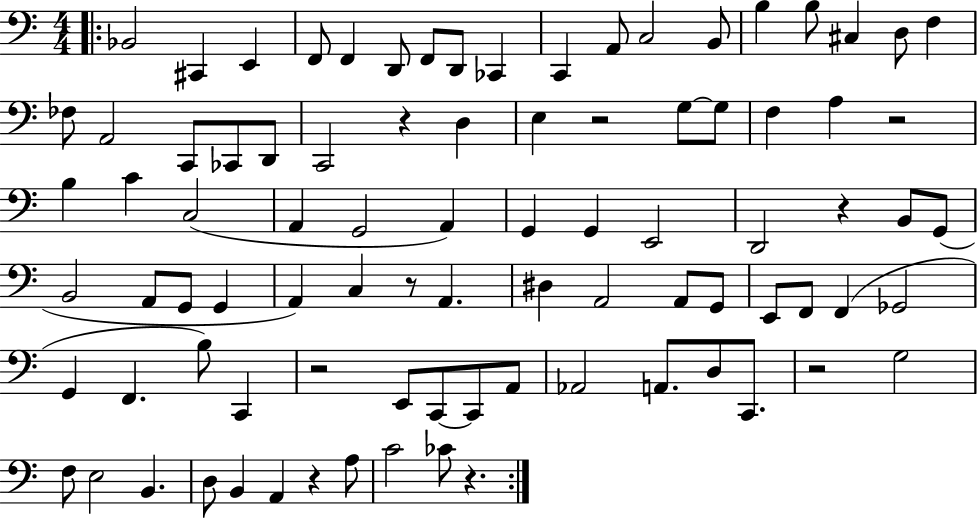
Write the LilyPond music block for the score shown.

{
  \clef bass
  \numericTimeSignature
  \time 4/4
  \key c \major
  \repeat volta 2 { \bar ".|:" bes,2 cis,4 e,4 | f,8 f,4 d,8 f,8 d,8 ces,4 | c,4 a,8 c2 b,8 | b4 b8 cis4 d8 f4 | \break fes8 a,2 c,8 ces,8 d,8 | c,2 r4 d4 | e4 r2 g8~ g8 | f4 a4 r2 | \break b4 c'4 c2( | a,4 g,2 a,4) | g,4 g,4 e,2 | d,2 r4 b,8 g,8( | \break b,2 a,8 g,8 g,4 | a,4) c4 r8 a,4. | dis4 a,2 a,8 g,8 | e,8 f,8 f,4( ges,2 | \break g,4 f,4. b8) c,4 | r2 e,8 c,8~ c,8 a,8 | aes,2 a,8. d8 c,8. | r2 g2 | \break f8 e2 b,4. | d8 b,4 a,4 r4 a8 | c'2 ces'8 r4. | }
}